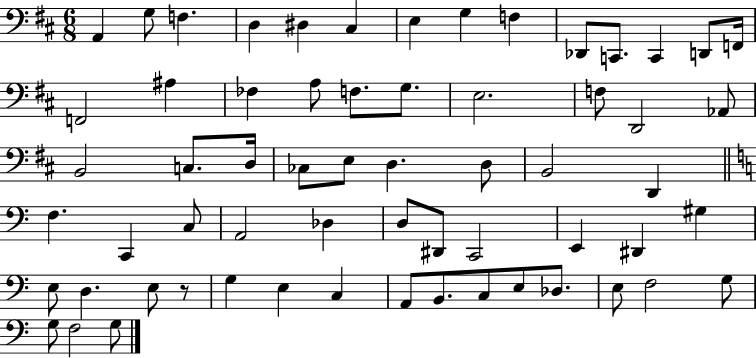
{
  \clef bass
  \numericTimeSignature
  \time 6/8
  \key d \major
  a,4 g8 f4. | d4 dis4 cis4 | e4 g4 f4 | des,8 c,8. c,4 d,8 f,16 | \break f,2 ais4 | fes4 a8 f8. g8. | e2. | f8 d,2 aes,8 | \break b,2 c8. d16 | ces8 e8 d4. d8 | b,2 d,4 | \bar "||" \break \key c \major f4. c,4 c8 | a,2 des4 | d8 dis,8 c,2 | e,4 dis,4 gis4 | \break e8 d4. e8 r8 | g4 e4 c4 | a,8 b,8. c8 e8 des8. | e8 f2 g8 | \break g8 f2 g8 | \bar "|."
}